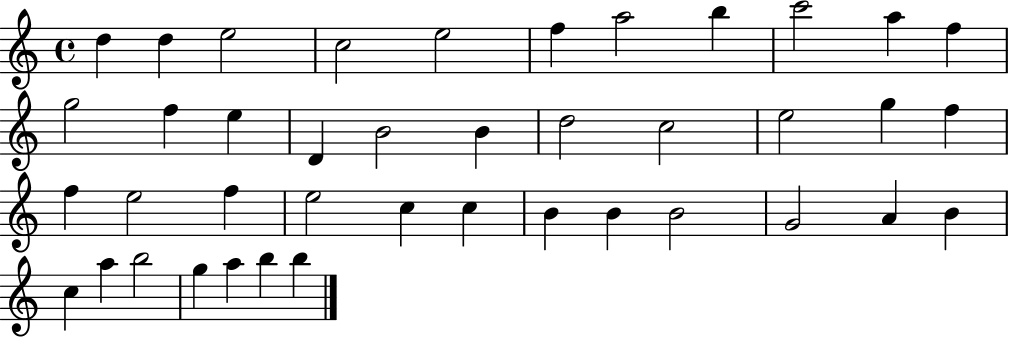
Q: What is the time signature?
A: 4/4